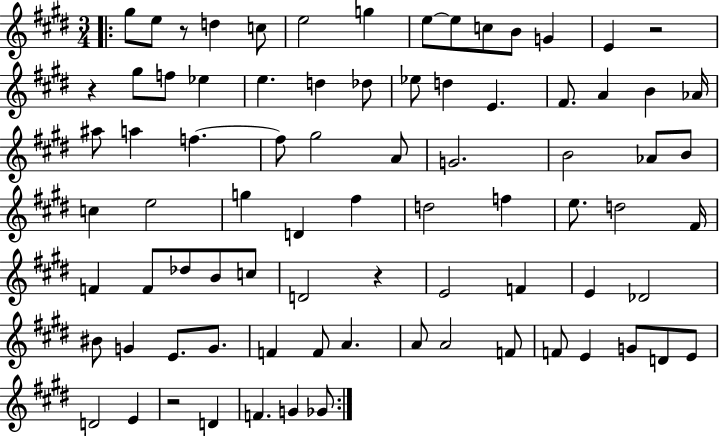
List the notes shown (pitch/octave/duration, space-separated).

G#5/e E5/e R/e D5/q C5/e E5/h G5/q E5/e E5/e C5/e B4/e G4/q E4/q R/h R/q G#5/e F5/e Eb5/q E5/q. D5/q Db5/e Eb5/e D5/q E4/q. F#4/e. A4/q B4/q Ab4/s A#5/e A5/q F5/q. F5/e G#5/h A4/e G4/h. B4/h Ab4/e B4/e C5/q E5/h G5/q D4/q F#5/q D5/h F5/q E5/e. D5/h F#4/s F4/q F4/e Db5/e B4/e C5/e D4/h R/q E4/h F4/q E4/q Db4/h B#4/e G4/q E4/e. G4/e. F4/q F4/e A4/q. A4/e A4/h F4/e F4/e E4/q G4/e D4/e E4/e D4/h E4/q R/h D4/q F4/q. G4/q Gb4/e